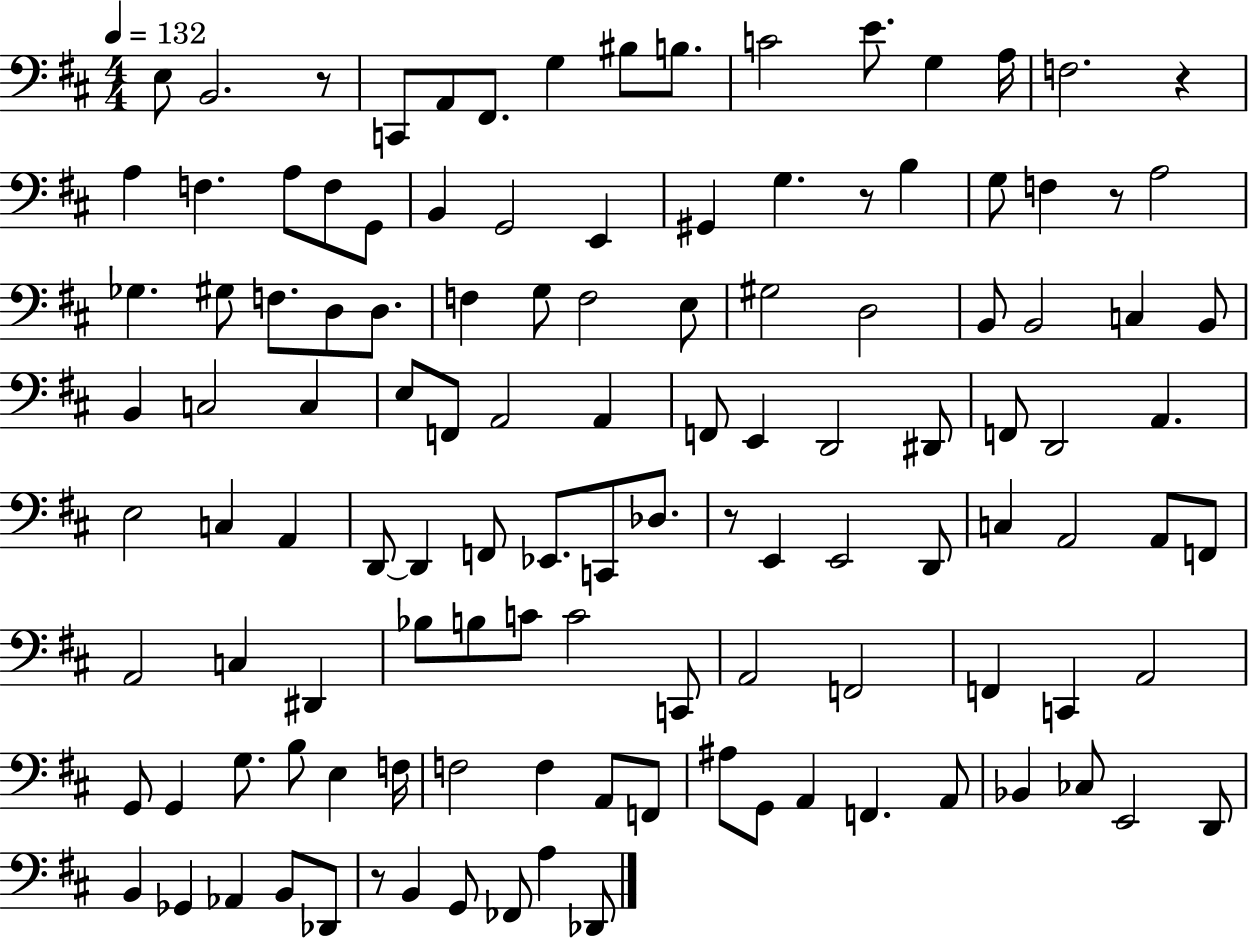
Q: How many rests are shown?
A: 6